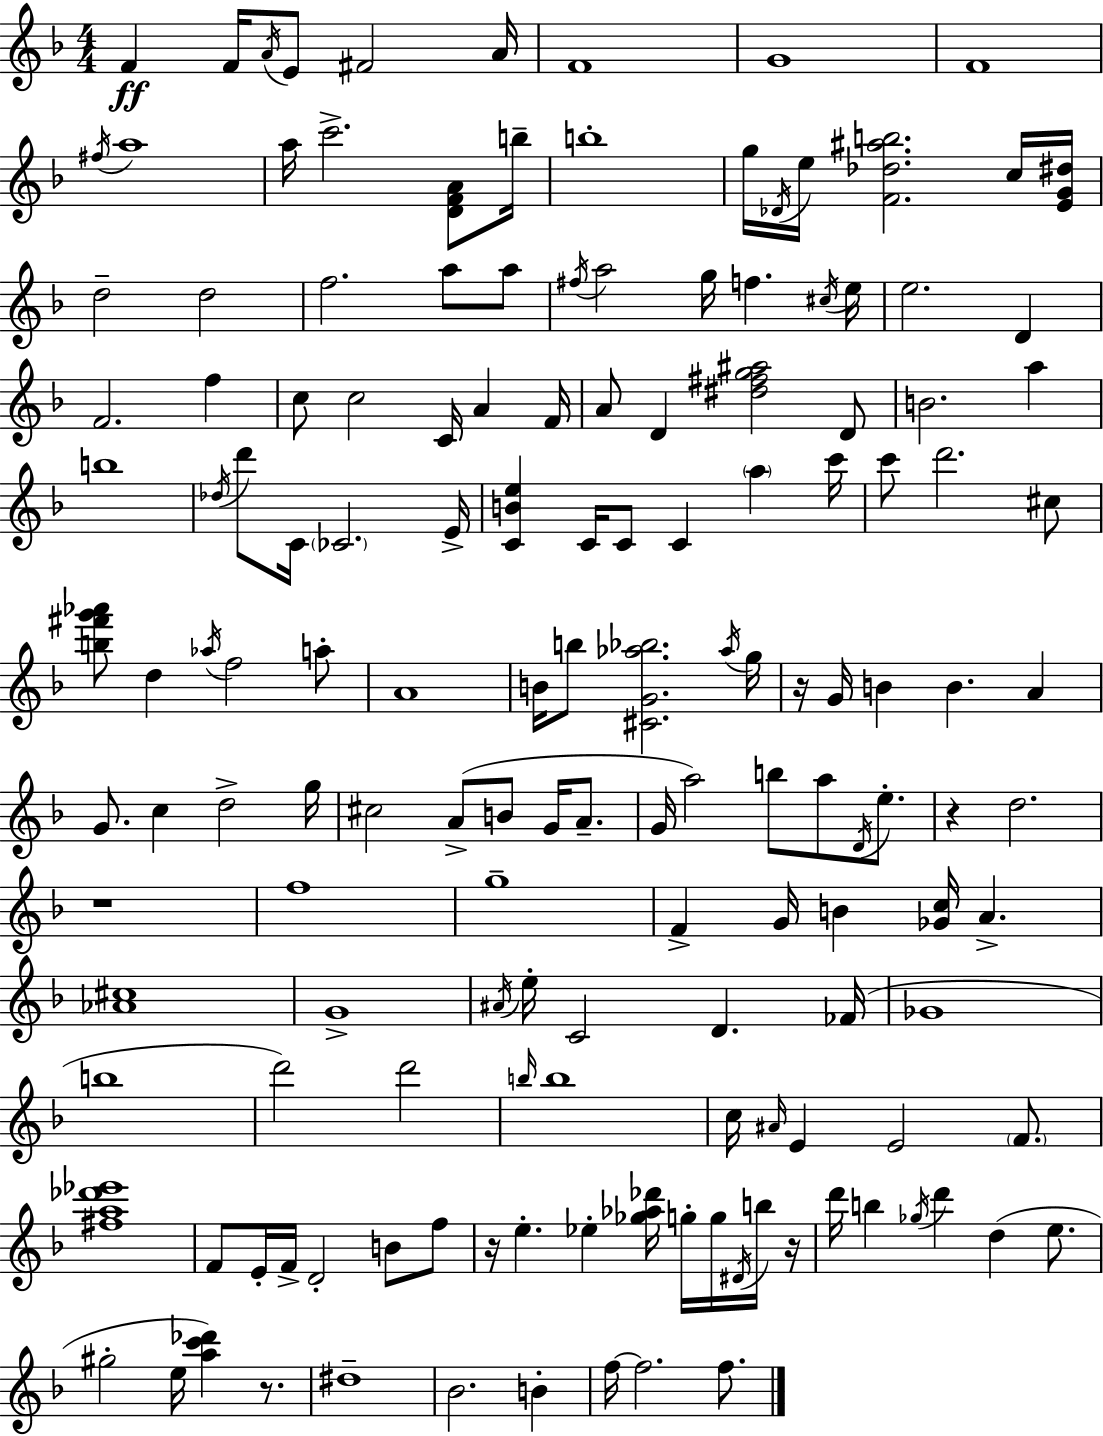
F4/q F4/s {A4/s} E4/e F#4/h A4/s F4/w G4/w F4/w {F#5/s} A5/w A5/s C6/h. [D4,F4,A4]/e B5/s B5/w G5/s {Db4/s} E5/s [F4,Db5,A#5,B5]/h. C5/s [E4,G4,D#5]/s D5/h D5/h F5/h. A5/e A5/e {F#5/s} A5/h G5/s F5/q. {C#5/s} E5/s E5/h. D4/q F4/h. F5/q C5/e C5/h C4/s A4/q F4/s A4/e D4/q [D#5,F#5,G5,A#5]/h D4/e B4/h. A5/q B5/w {Db5/s} D6/e C4/s Cb4/h. E4/s [C4,B4,E5]/q C4/s C4/e C4/q A5/q C6/s C6/e D6/h. C#5/e [B5,F#6,G6,Ab6]/e D5/q {Ab5/s} F5/h A5/e A4/w B4/s B5/e [C#4,G4,Ab5,Bb5]/h. {Ab5/s} G5/s R/s G4/s B4/q B4/q. A4/q G4/e. C5/q D5/h G5/s C#5/h A4/e B4/e G4/s A4/e. G4/s A5/h B5/e A5/e {D4/s} E5/e. R/q D5/h. R/w F5/w G5/w F4/q G4/s B4/q [Gb4,C5]/s A4/q. [Ab4,C#5]/w G4/w {A#4/s} E5/s C4/h D4/q. Fb4/s Gb4/w B5/w D6/h D6/h {B5/s} B5/w C5/s {A#4/s} E4/q E4/h F4/e. [F#5,A5,Db6,Eb6]/w F4/e E4/s F4/s D4/h B4/e F5/e R/s E5/q. Eb5/q [Gb5,Ab5,Db6]/s G5/s G5/s {D#4/s} B5/s R/s D6/s B5/q {Gb5/s} D6/q D5/q E5/e. G#5/h E5/s [A5,C6,Db6]/q R/e. D#5/w Bb4/h. B4/q F5/s F5/h. F5/e.